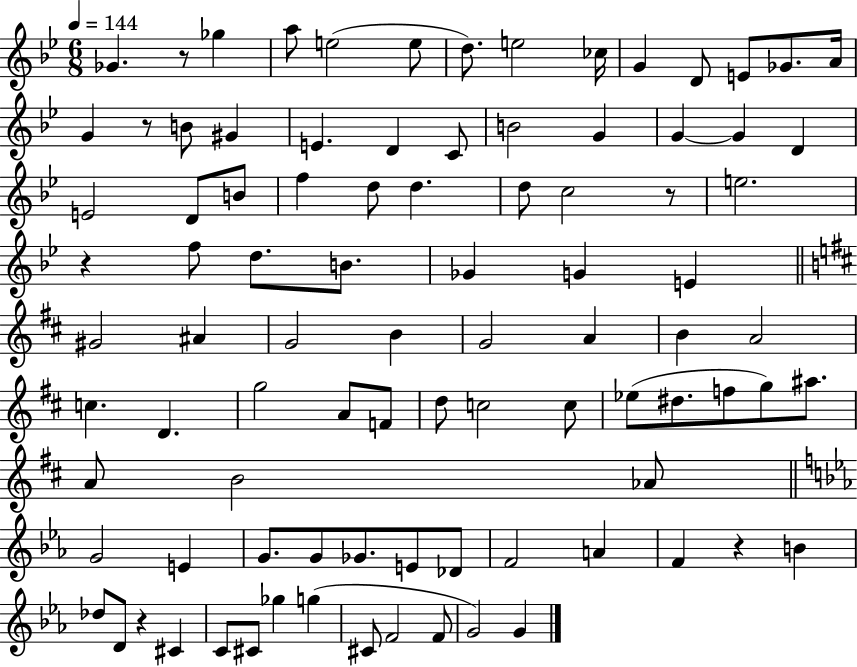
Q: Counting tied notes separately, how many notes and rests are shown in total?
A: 92